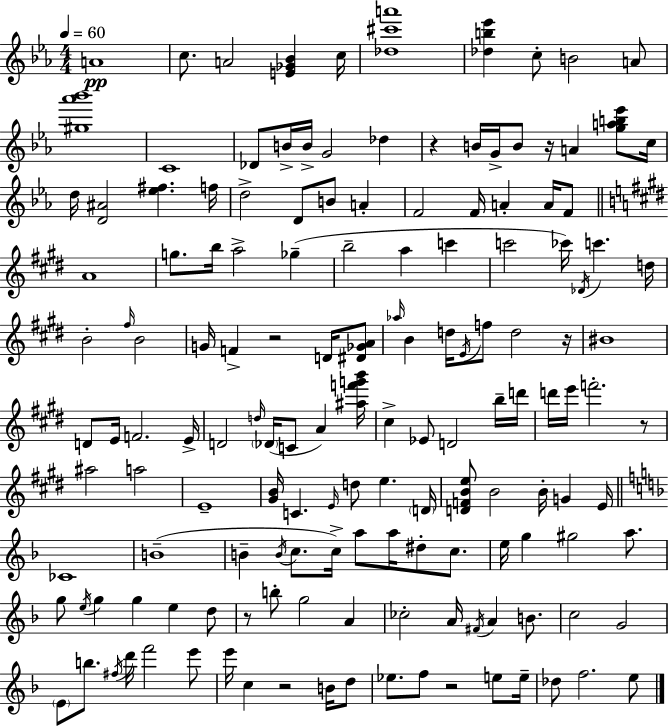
X:1
T:
M:4/4
L:1/8
Q:1/4=60
K:Cm
!pp!=A8 | c3/2 =A4 [=E_GB]2 c/2 | [_d^c'=a']8 | [_d=be']2 .c =B4 =A |
[^ga'b']8 | C8 | _D !accent!=B/2 !accent!=B/2 G4 _d2 | z2 =B/2 !accent!G/2 =B z/2 =A2 [g=a=be'] c/2 |
d/2 [D^A]4 [e^f]3 =f/2 | !accent!d4 D =B .=A2 | F4 F/2 .=A2 =A/2 F ||
K:E
A8 | =g3/2 b/2 !accent!a4 (!tenuto!_g2 | !tenuto!b4 a2 =c'2 | =c'4 _c'/2) {/_D/2} =c'3 =d/2 |
.B4 {f/2} B4 | =G/2 !accent!=F2 z4 =D/2 [^D_GA] | {_a/2} B2 =d/2 {/E/2} =f =d4 z/2 | ^B8 |
=D E/2 =F6 !accent!E/2 | =D4 {=d/2} (_D/2 =C A2) [^a=f'=g'b']/2 | !accent!c2 _E =D4 !tenuto!b/2 =d'/2 | =d'/2 e'/2 .=f'6 z |
^a4 =a4 | !tenuto!E8 | [GB]/2 =C3 {E/2} =d e3 =D/2 | [=D=FBe] B4 .B/2 =G2 E/2 ||
K:Dm
_C8 | (!tenuto!=B8 | !tenuto!=B2 {/=B/2} c3/2 !accent!c/2) a a/2 .^d c3/2 | e/2 g2 ^g4 a3/2 |
g {/e/2} g2 g2 e2 d | z .=b g4 A2 | ._c4 A/2 {/^F/2} A2 =B3/2 | c4 G4 |
E =b3/2 {/^f/2} d'/2 =f'4 e' | e'/2 c2 z4 =B/2 d | _e3/2 f z4 =e !tenuto!=e/2 | _d f6 e |]